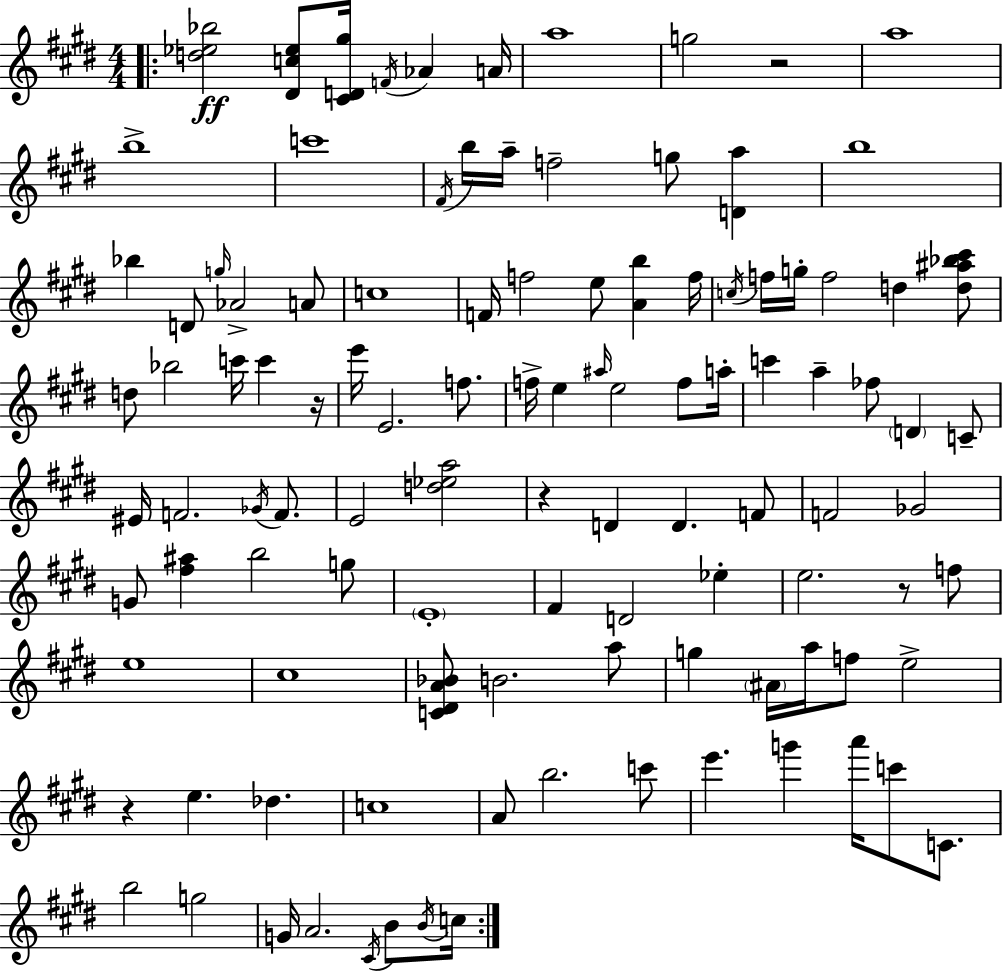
X:1
T:
M:4/4
L:1/8
K:E
|: !ff![=d_e_b]4 [^D=c_e] [^C=Dg]/2 {/=F/2} _A2 =A/2 | a8 | =g4 z4 | a8 |
!accent!b8 | =c'8 | {/F/2} b/2 !tenuto!a/2 !tenuto!=f4 =g [=Da]2 | b8 |
_b2 =D {=g/2} !accent!_A4 =A | =c8 | =F/2 =f4 e [Ab]2 =f/2 | {/=c/2} =f/2 .=g/2 =f4 =d2 [=d^a_b^c'] |
=d _b4 =c'/2 =c'2 z/2 | e'/2 E6 =f3/2 | !accent!=f/2 e2 {^a/2} e4 =f .=a/2 | =c'2 !tenuto!a2 _f =D2 !tenuto!=C |
^E/2 =F6 {/_G/2} =F3/2 | E4 [=d_ea]4 | z2 =D2 =D3 =F | =F4 _G4 |
=G [f^a]2 b4 =g | .E8 | F2 =D4 ._e2 | e6 z =f |
e8 | c8 | [=CDA_B] =B6 a | =g2 ^A/2 =a/2 =f !accent!e4 |
z2 e3 _d3 | =c8 | A b6 =c' | e'3 =g'2 a'/2 =c' =C3/2 |
b4 =g4 | =G/2 A6 {/C/2} B {/B/2} =c/2 :|